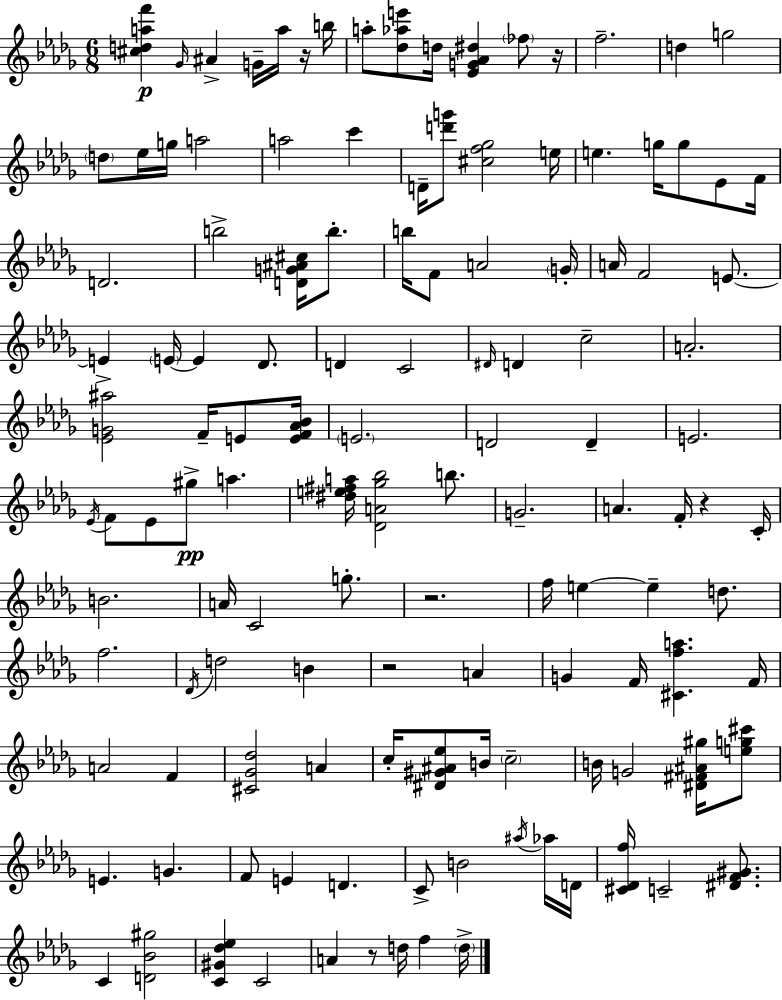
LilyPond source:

{
  \clef treble
  \numericTimeSignature
  \time 6/8
  \key bes \minor
  <cis'' d'' a'' f'''>4\p \grace { ges'16 } ais'4-> g'16-- a''16 r16 b''16 | a''8-. <des'' aes'' e'''>8 d''16 <ees' g' aes' dis''>4 \parenthesize fes''8 r16 | f''2.-- | d''4 g''2 | \break \parenthesize d''8 ees''16 g''16 a''2 | a''2 c'''4 | d'16-- <d''' g'''>8 <cis'' f'' ges''>2 e''16 | e''4. g''16 g''8 ees'8 f'16 | \break d'2. | b''2-> <d' g' ais' cis''>16 b''8.-. | b''16 f'8 a'2 \parenthesize g'16-. | a'16 f'2 e'8.~ | \break e'4-> \parenthesize e'16~ e'4 des'8. | d'4 c'2 | \grace { dis'16 } d'4 c''2-- | a'2.-. | \break <ees' g' ais''>2 f'16-- e'8 <e' f' aes' bes'>16 | \parenthesize e'2. | d'2 d'4-- | e'2. | \break \acciaccatura { ees'16 } f'8 ees'8 gis''8->\pp a''4. | <dis'' e'' fis'' a''>16 <des' a' ges'' bes''>2 b''8. | g'2.-- | a'4. f'16-. r4 c'16-. | \break b'2. | a'16 c'2 g''8.-. | r2. | f''16 e''4~ e''4-- d''8. | \break f''2. | \acciaccatura { des'16 } d''2 b'4 | r2 a'4 | g'4 f'16 <cis' f'' a''>4. f'16 | \break a'2 f'4 | <cis' ges' des''>2 a'4 | c''16-. <dis' gis' ais' ees''>8 b'16 \parenthesize c''2-- | b'16 g'2 <dis' fis' ais' gis''>16 <e'' g'' cis'''>8 | \break e'4. g'4. | f'8 e'4 d'4. | c'8-> b'2 \acciaccatura { ais''16 } aes''16 d'16 | <cis' des' f''>16 c'2-- <dis' f' gis'>8. | \break c'4 <d' bes' gis''>2 | <c' gis' des'' ees''>4 c'2 | a'4 r8 d''16 f''4 \parenthesize d''16-> | \bar "|."
}